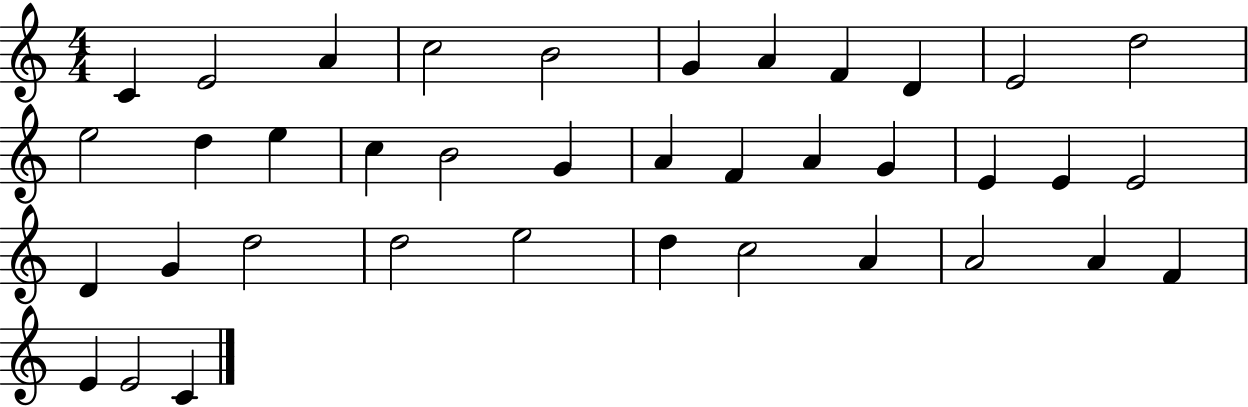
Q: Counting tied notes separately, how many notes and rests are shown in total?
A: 38